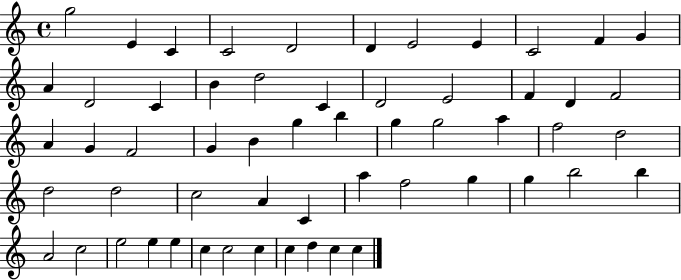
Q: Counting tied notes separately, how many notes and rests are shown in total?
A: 57